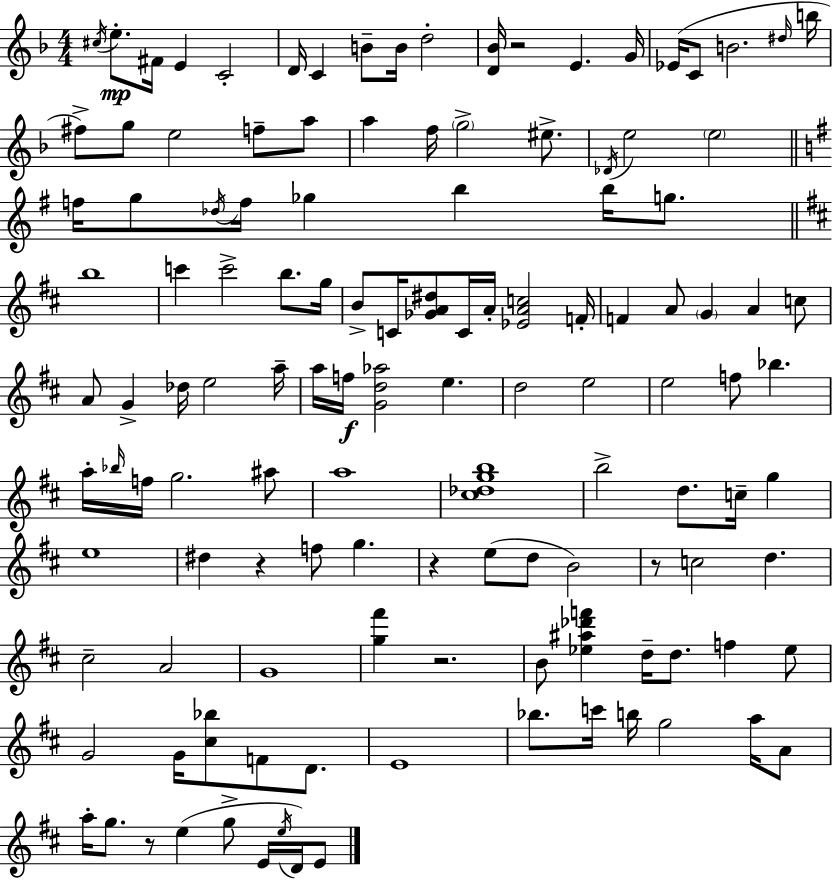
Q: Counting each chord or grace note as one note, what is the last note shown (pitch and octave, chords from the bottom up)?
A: E4